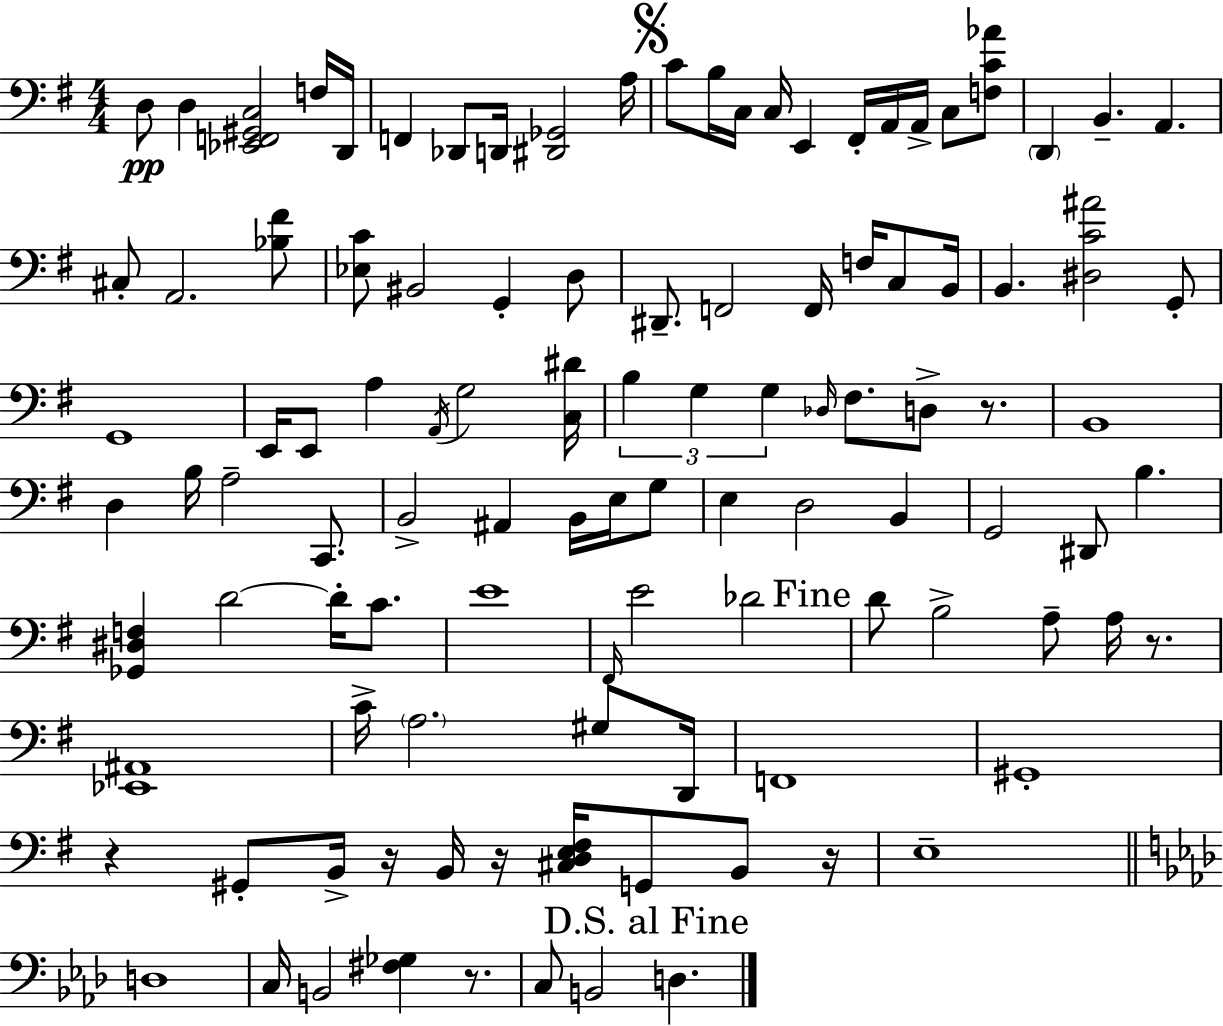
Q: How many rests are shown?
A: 7